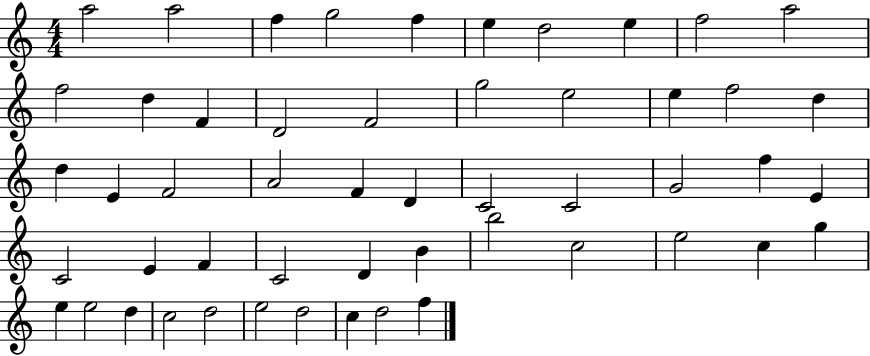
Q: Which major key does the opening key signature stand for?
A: C major